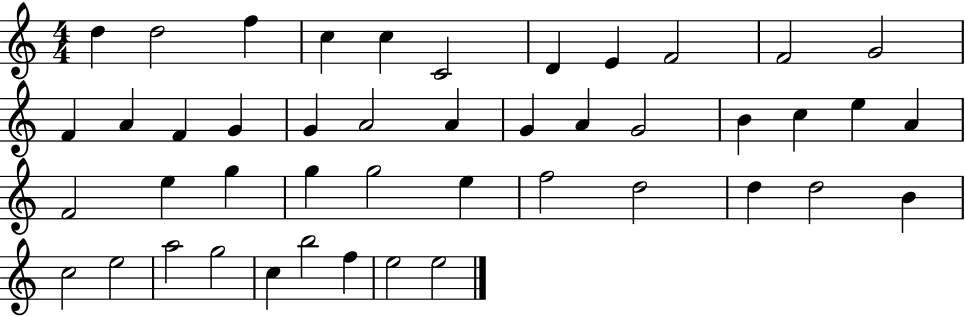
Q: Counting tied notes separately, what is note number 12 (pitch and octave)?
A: F4